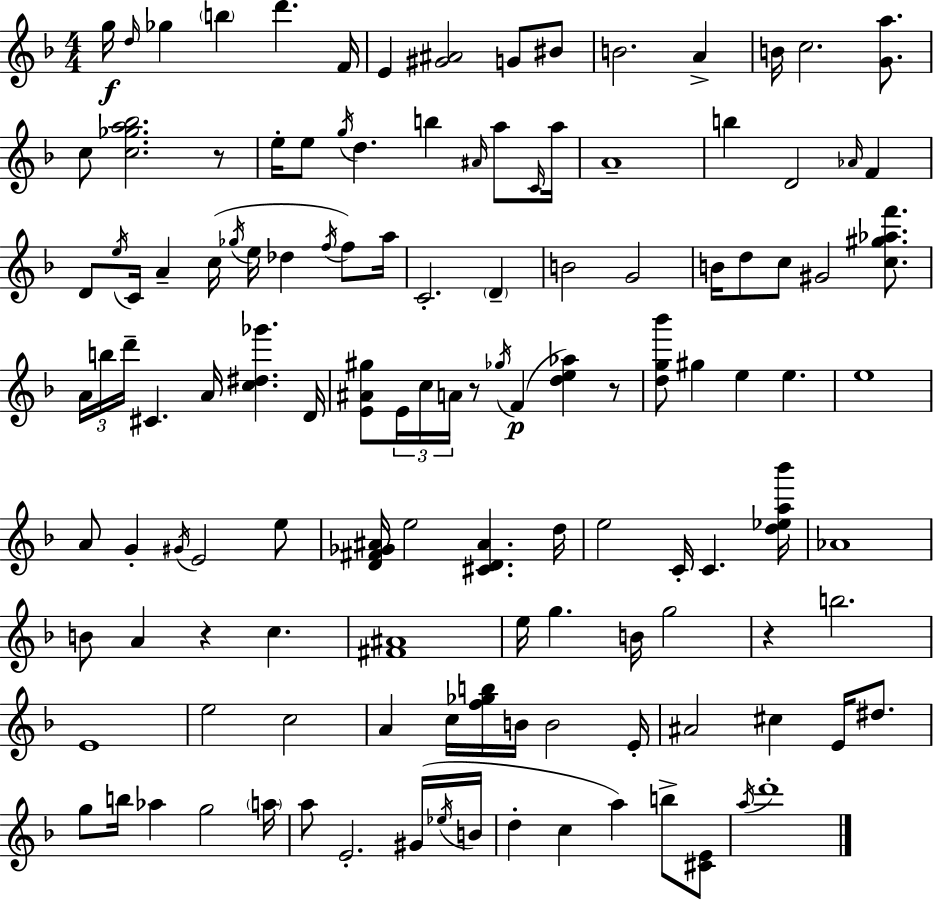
{
  \clef treble
  \numericTimeSignature
  \time 4/4
  \key f \major
  g''16\f \grace { d''16 } ges''4 \parenthesize b''4 d'''4. f'16 | e'4 <gis' ais'>2 g'8 bis'8 | b'2. a'4-> | b'16 c''2. <g' a''>8. | \break c''8 <c'' ges'' a'' bes''>2. r8 | e''16-. e''8 \acciaccatura { g''16 } d''4. b''4 \grace { ais'16 } a''8 \grace { c'16 } a''16 | a'1-- | b''4 d'2 \grace { aes'16 } f'4 | \break d'8 \acciaccatura { e''16 } c'16 a'4-- c''16( \acciaccatura { ges''16 } e''16 des''4 \acciaccatura { f''16 }) f''8 a''16 | c'2.-. \parenthesize d'4-- | b'2 g'2 | b'16 d''8 c''8 gis'2 <c'' gis'' aes'' f'''>8. | \break \tuplet 3/2 { a'16 b''16 d'''16-- } cis'4. a'16 <c'' dis'' ges'''>4. d'16 | <e' ais' gis''>8 \tuplet 3/2 { e'16 c''16 a'16 } r8 \acciaccatura { ges''16 }(\p f'4 <d'' e'' aes''>4) r8 | <d'' g'' bes'''>8 gis''4 e''4 e''4. | e''1 | \break a'8 g'4-. \acciaccatura { gis'16 } e'2 e''8 | <d' fis' ges' ais'>16 e''2 <cis' d' ais'>4. d''16 | e''2 c'16-. c'4. <d'' ees'' a'' bes'''>16 | aes'1 | \break b'8 a'4 r4 c''4. | <fis' ais'>1 | e''16 g''4. b'16 g''2 | r4 b''2. | \break e'1 | e''2 c''2 | a'4 c''16 <f'' ges'' b''>16 b'16 b'2 e'16-. | ais'2 cis''4 e'16 dis''8. | \break g''8 b''16 aes''4 g''2 \parenthesize a''16 | a''8 e'2.-. gis'16( \acciaccatura { ees''16 } b'16 | d''4-. c''4 a''4) b''8-> <cis' e'>8 | \acciaccatura { a''16 } d'''1-. | \break \bar "|."
}